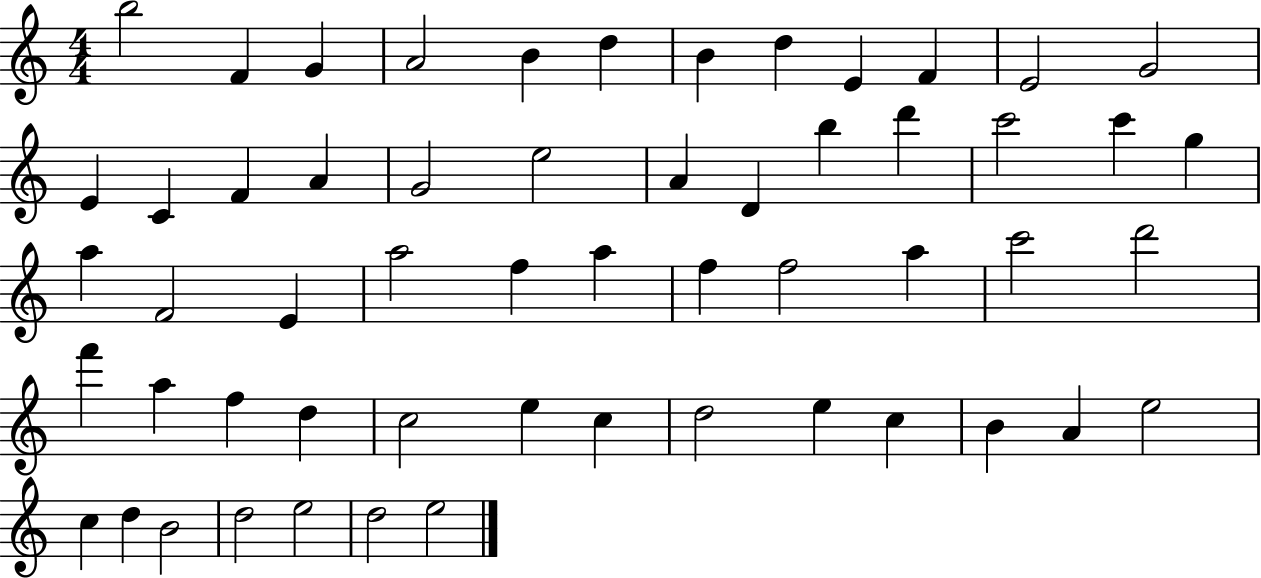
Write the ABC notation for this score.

X:1
T:
M:4/4
L:1/8
K:C
b4 F2 G2 | A4 B2 d2 | B2 d2 E2 F2 | E4 G4 |
E2 C2 F2 A2 | G4 e4 | A2 D2 b2 d'2 | c'4 c'2 g2 |
a2 F4 E2 | a4 f2 a2 | f2 f4 a2 | c'4 d'4 |
f'2 a2 f2 d2 | c4 e2 c2 | d4 e2 c2 | B2 A2 e4 |
c2 d2 B4 | d4 e4 | d4 e4 |]